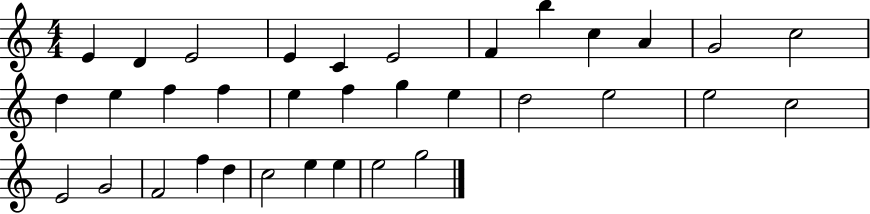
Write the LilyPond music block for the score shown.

{
  \clef treble
  \numericTimeSignature
  \time 4/4
  \key c \major
  e'4 d'4 e'2 | e'4 c'4 e'2 | f'4 b''4 c''4 a'4 | g'2 c''2 | \break d''4 e''4 f''4 f''4 | e''4 f''4 g''4 e''4 | d''2 e''2 | e''2 c''2 | \break e'2 g'2 | f'2 f''4 d''4 | c''2 e''4 e''4 | e''2 g''2 | \break \bar "|."
}